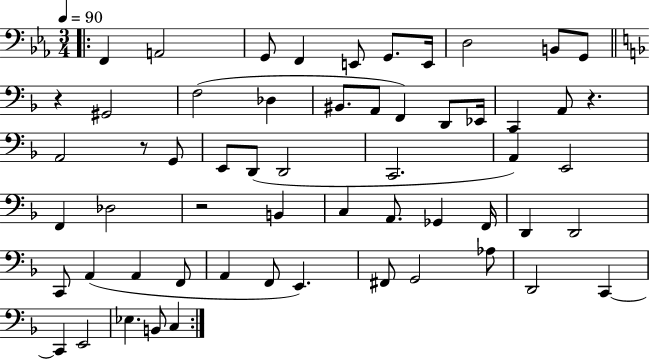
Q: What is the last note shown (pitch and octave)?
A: C3